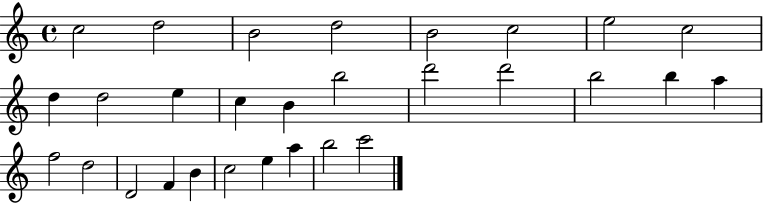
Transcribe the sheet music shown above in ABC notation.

X:1
T:
M:C
L:1/8
K:C
c4 d4 | B4 d4 | B4 c4 | e4 c4 |
d2 d4 e2 | c2 B2 b4 | d'4 d'4 | b4 b2 a2 |
f4 d4 | D4 F2 B2 | c4 e2 a2 | b4 c'4 |]